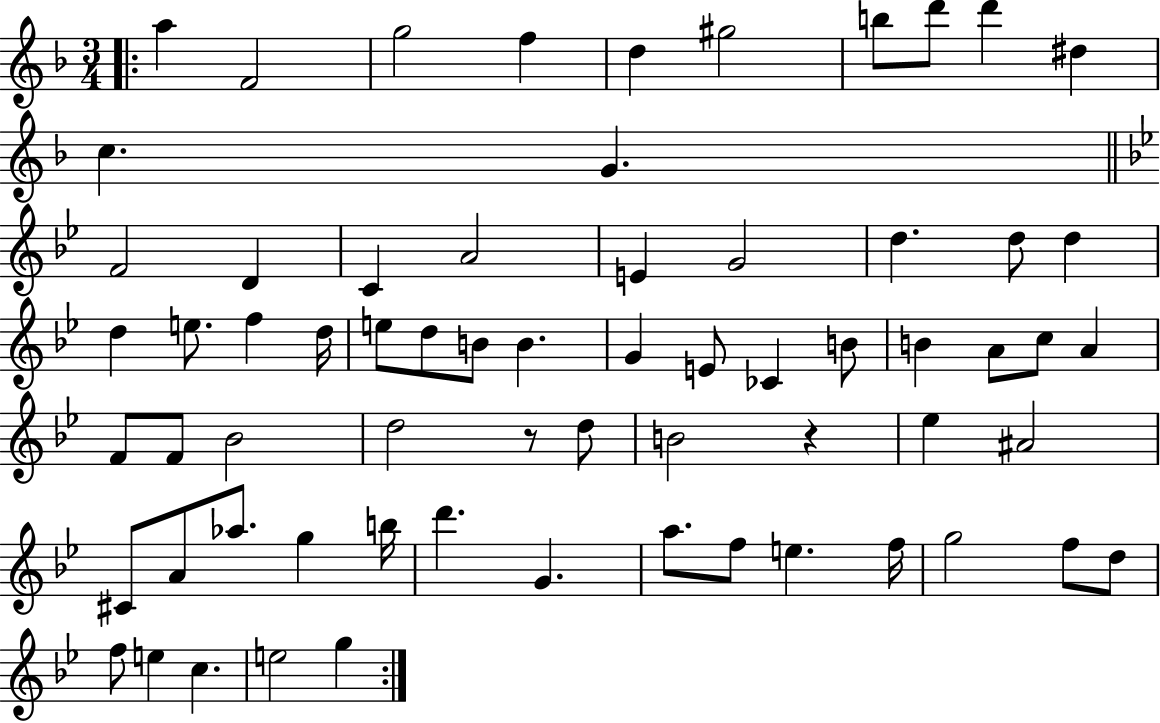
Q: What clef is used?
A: treble